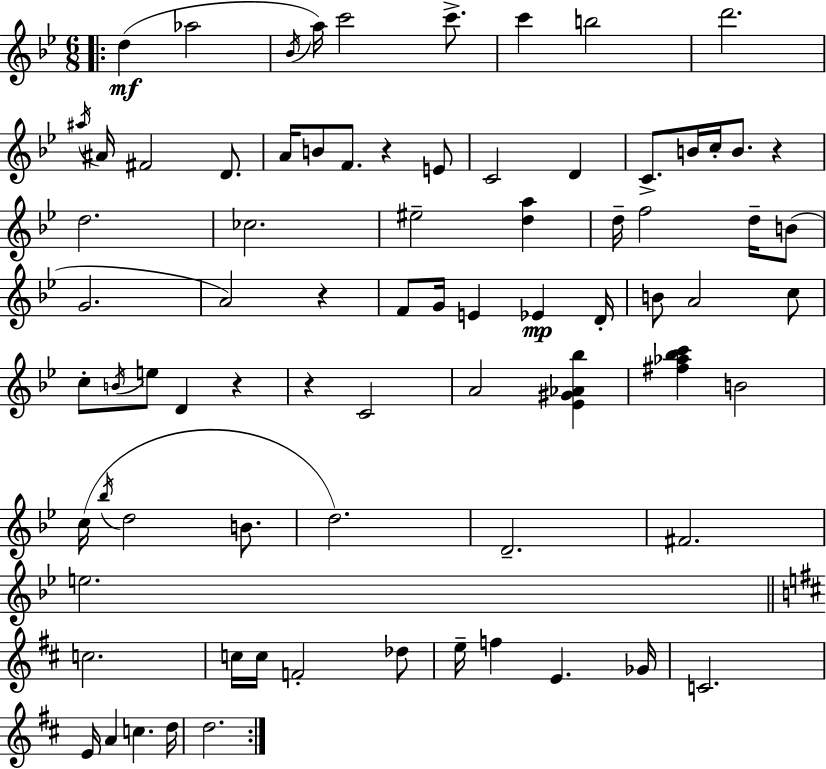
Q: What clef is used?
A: treble